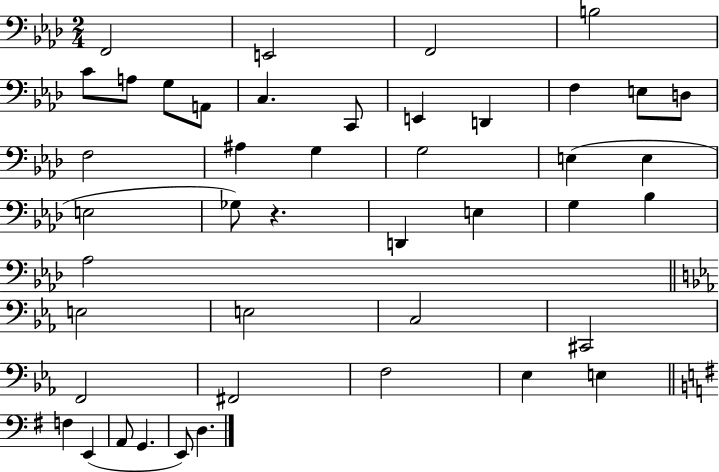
{
  \clef bass
  \numericTimeSignature
  \time 2/4
  \key aes \major
  f,2 | e,2 | f,2 | b2 | \break c'8 a8 g8 a,8 | c4. c,8 | e,4 d,4 | f4 e8 d8 | \break f2 | ais4 g4 | g2 | e4( e4 | \break e2 | ges8) r4. | d,4 e4 | g4 bes4 | \break aes2 | \bar "||" \break \key ees \major e2 | e2 | c2 | cis,2 | \break f,2 | fis,2 | f2 | ees4 e4 | \break \bar "||" \break \key e \minor f4 e,4( | a,8 g,4. | e,8) d4. | \bar "|."
}